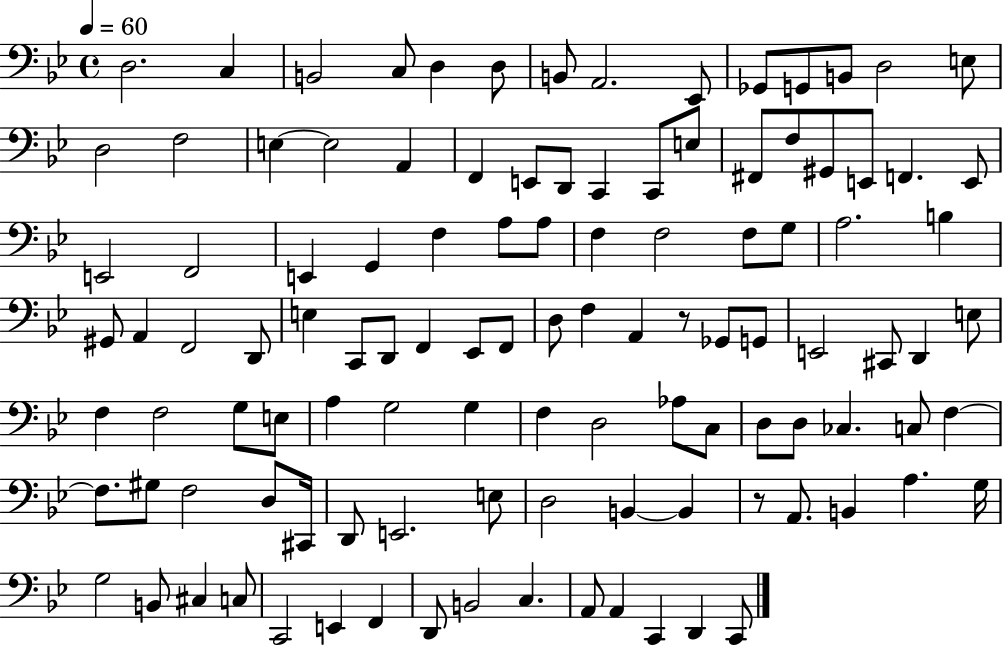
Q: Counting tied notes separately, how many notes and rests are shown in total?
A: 111